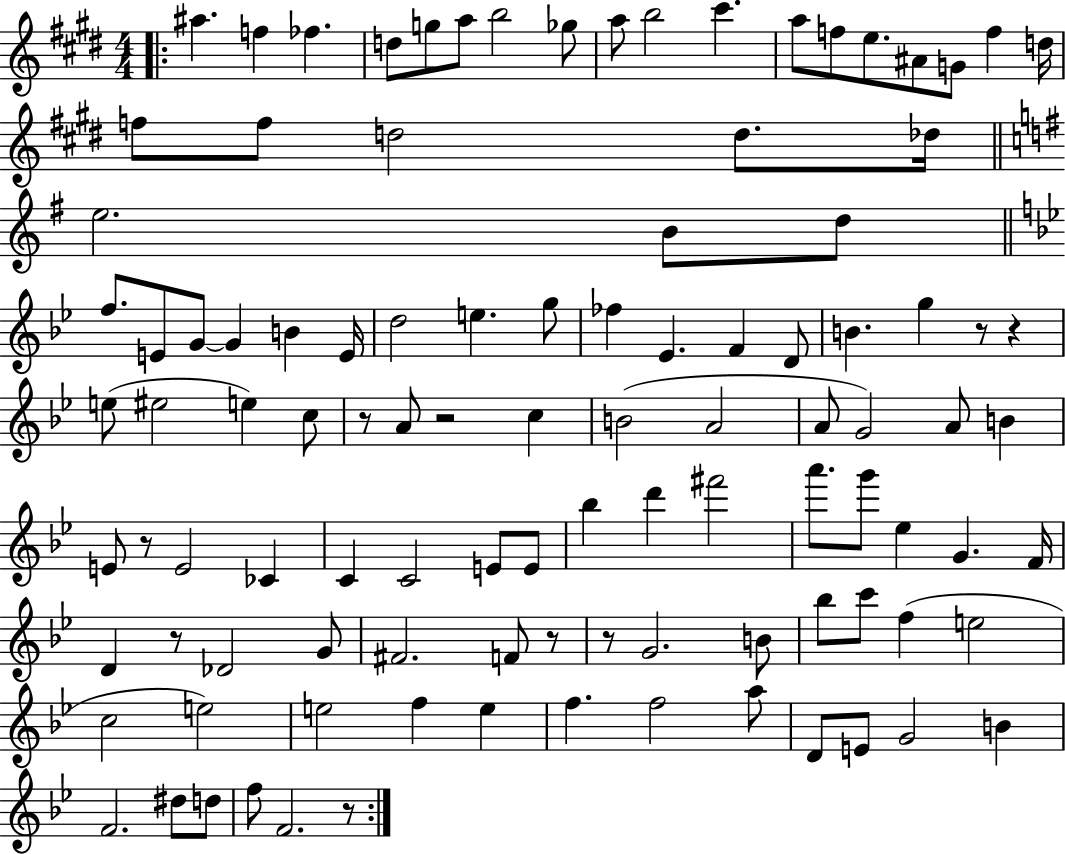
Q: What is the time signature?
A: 4/4